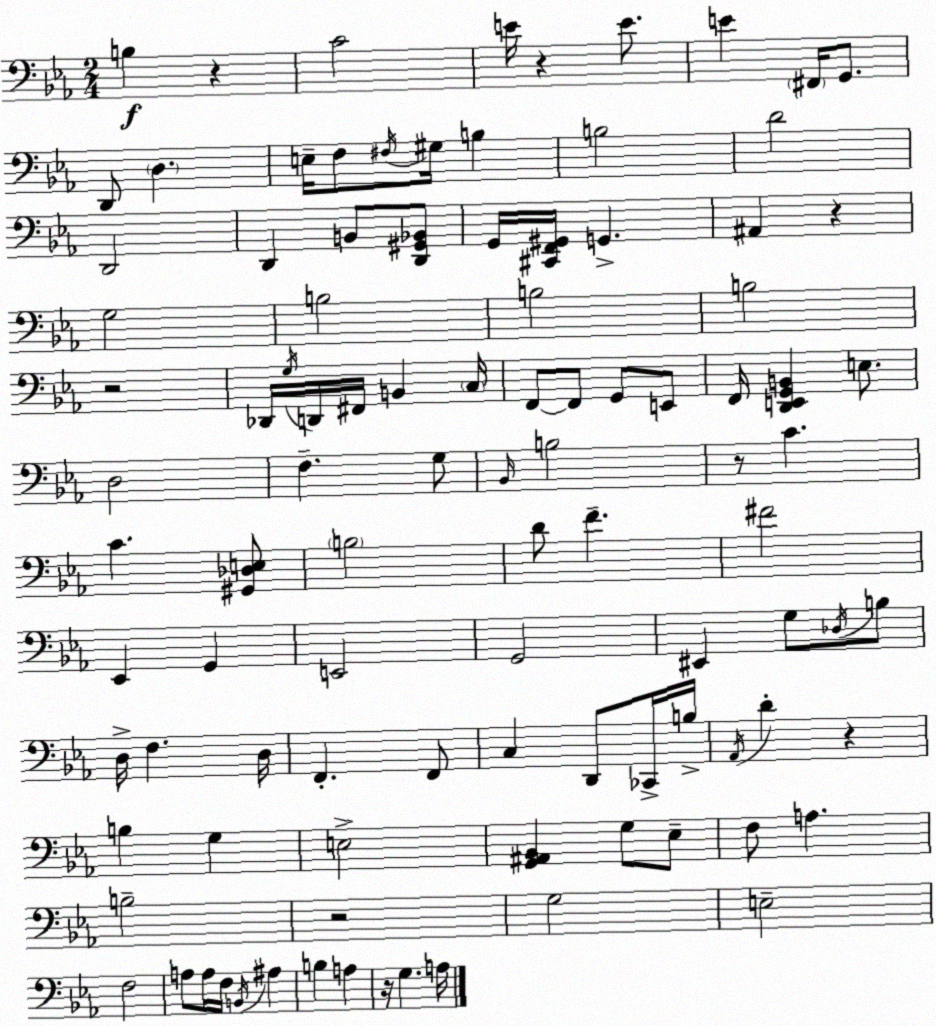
X:1
T:
M:2/4
L:1/8
K:Cm clef=bass
!f!=B,2 z2 | C4 | =E/2 z2 =E3/2 | =E2 ^F,,/2 G,,3/2 |
D,, D,3 | !tenuto!=E,/2 F, {/^F,/2} ^G,/2 =B,2 | =B,4 | D4 |
D,,4 | D,,2 =B,, [D,,^G,,_B,,] | G,,/2 [^C,,F,,^G,,]/2 !accent!=G,,3 | ^A,,2 z2 |
G,4 | =B,4 | =B,4 | =B,4 |
z4 | _D,,/2 {/G,/2} =D,,/2 ^F,,/2 =B,,2 C,/2 | F,,- F,, G,, =E,, | F,,/2 [D,,=E,,G,,=B,,]2 =E,3/2 |
D,4 | !tenuto!F,3 G, | {B,,/2} =B,4 | z C3 |
C3 [^G,,_D,=E,] | =B,4 | D !tenuto!F3 | ^F4 |
E,,2 G,,2 | =E,,4 | G,,4 | ^E,,2 G, {/_D,/2} =B, |
!accent!D,/2 F,3 D,/2 | .F,,3 F,, | C,2 D,, !accent!_C,,/2 !accent!=B,/2 | {/A,,/2} .D2 z2 |
=B,2 G,2 | !accent!=E,4 | [G,,^A,,B,,]2 G, !tenuto!E, | F, =A,3 |
!tenuto!=B,4 | z4 | G,4 | !tenuto!=E,4 |
F,4 | =A, =A,/2 F,/2 {/=B,,/2} ^A,2 | =B,2 =A,2 | z/2 G,3 =A,/2 |]